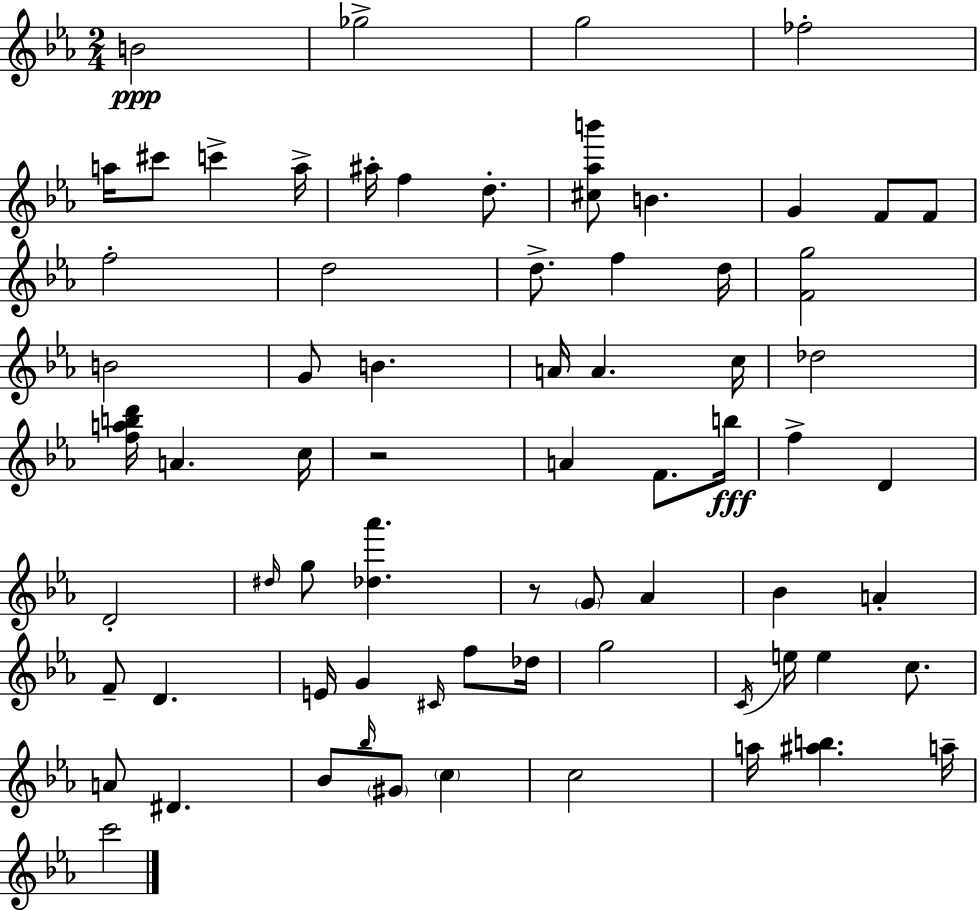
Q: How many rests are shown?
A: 2